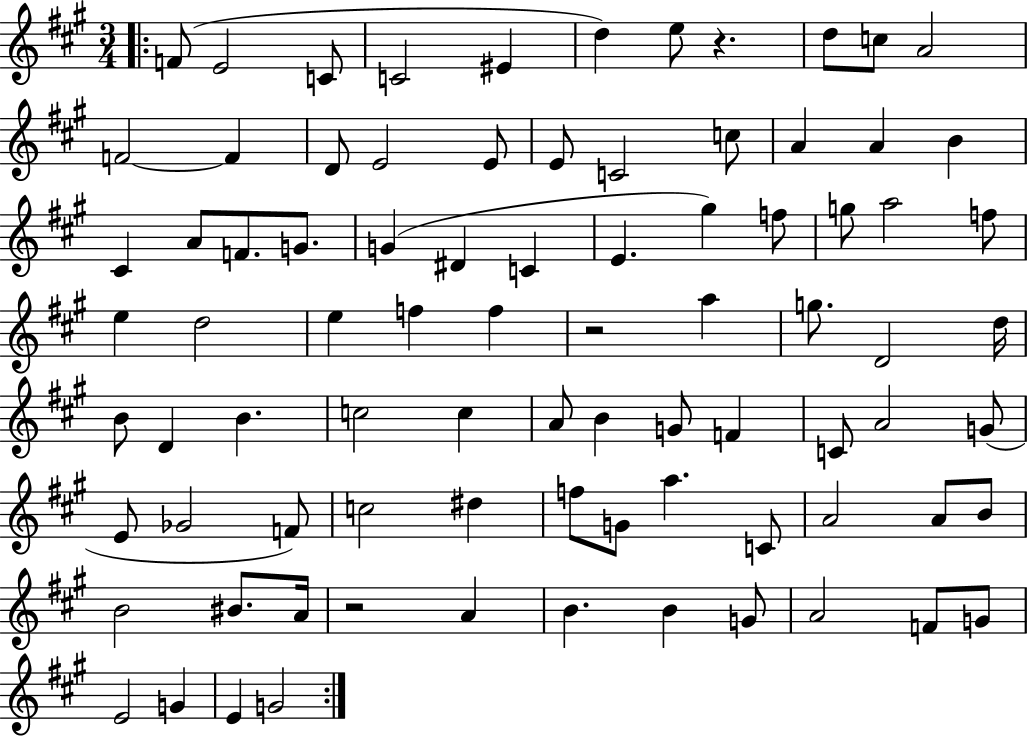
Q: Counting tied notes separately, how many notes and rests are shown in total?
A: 84